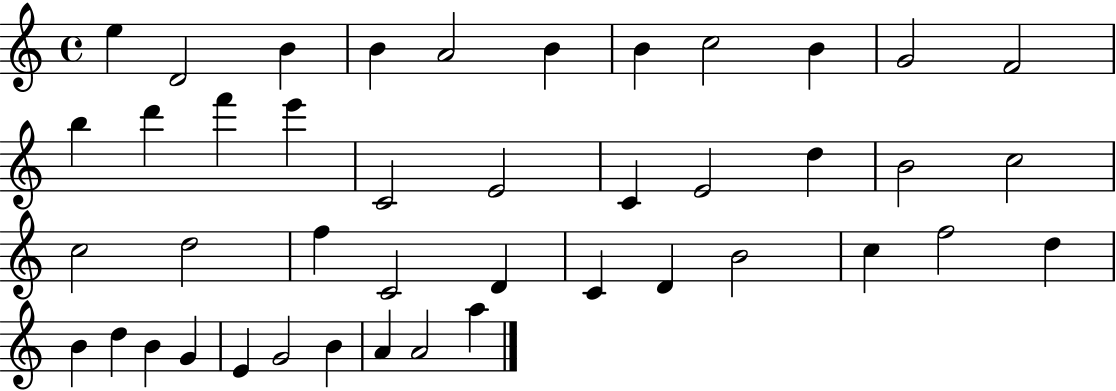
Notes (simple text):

E5/q D4/h B4/q B4/q A4/h B4/q B4/q C5/h B4/q G4/h F4/h B5/q D6/q F6/q E6/q C4/h E4/h C4/q E4/h D5/q B4/h C5/h C5/h D5/h F5/q C4/h D4/q C4/q D4/q B4/h C5/q F5/h D5/q B4/q D5/q B4/q G4/q E4/q G4/h B4/q A4/q A4/h A5/q